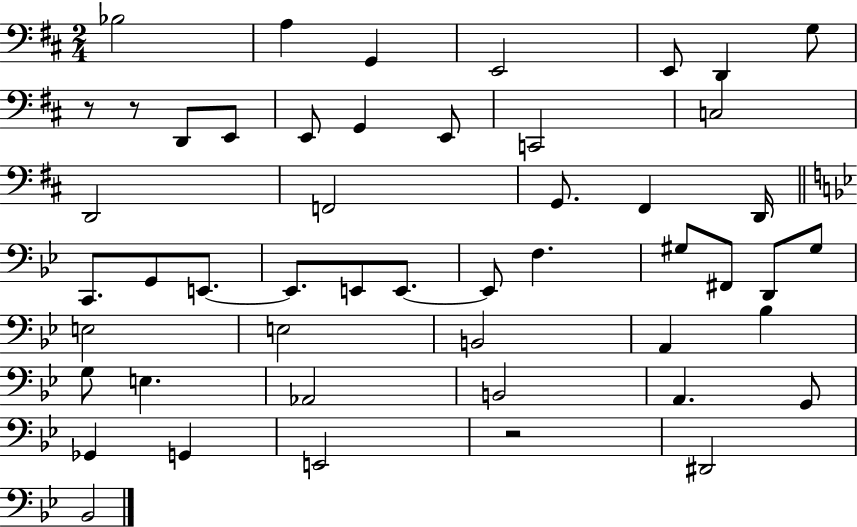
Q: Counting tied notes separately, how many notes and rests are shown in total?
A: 50